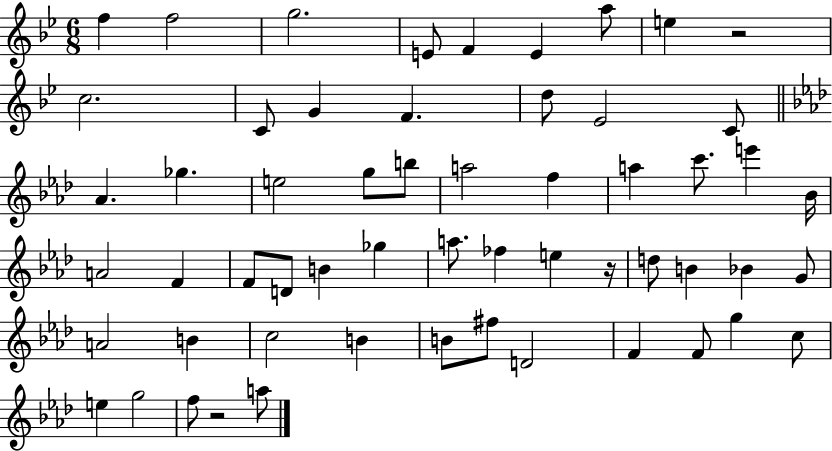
X:1
T:
M:6/8
L:1/8
K:Bb
f2 f4 | g6 | =E F2 =E2 a | =e2 z4 |
c6 | C G2 F3 | d E4 C ||
K:Ab
A3 _g3 | =e4 g =b | =a4 f2 | =a2 c'3/2 =e'2 B/2 |
=A4 F2 | F =D =B2 _g2 | =a3/2 _f2 =e2 z/2 | =d =B2 _B2 G |
=A4 =B2 | c4 =B2 | =B ^f =D4 | F2 F g2 c |
=e2 g4 | f z4 =a |]